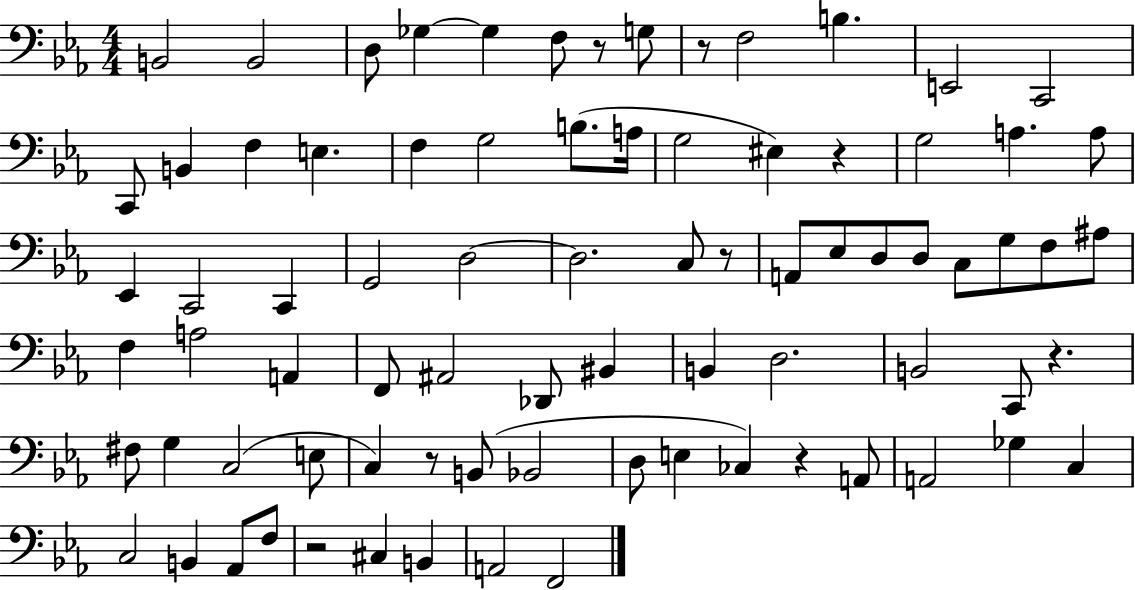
{
  \clef bass
  \numericTimeSignature
  \time 4/4
  \key ees \major
  b,2 b,2 | d8 ges4~ ges4 f8 r8 g8 | r8 f2 b4. | e,2 c,2 | \break c,8 b,4 f4 e4. | f4 g2 b8.( a16 | g2 eis4) r4 | g2 a4. a8 | \break ees,4 c,2 c,4 | g,2 d2~ | d2. c8 r8 | a,8 ees8 d8 d8 c8 g8 f8 ais8 | \break f4 a2 a,4 | f,8 ais,2 des,8 bis,4 | b,4 d2. | b,2 c,8 r4. | \break fis8 g4 c2( e8 | c4) r8 b,8( bes,2 | d8 e4 ces4) r4 a,8 | a,2 ges4 c4 | \break c2 b,4 aes,8 f8 | r2 cis4 b,4 | a,2 f,2 | \bar "|."
}